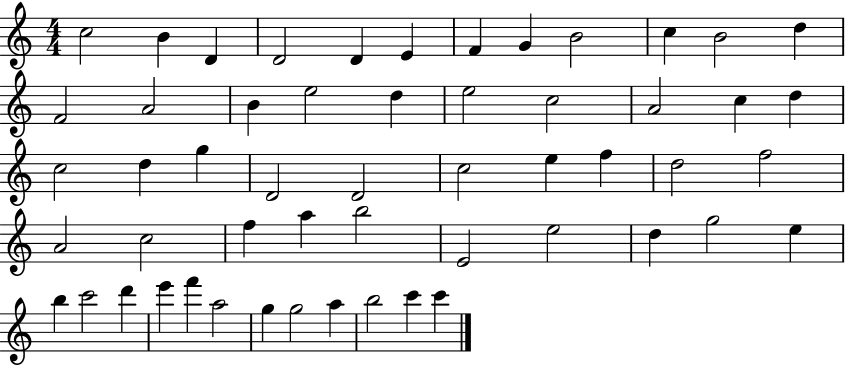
C5/h B4/q D4/q D4/h D4/q E4/q F4/q G4/q B4/h C5/q B4/h D5/q F4/h A4/h B4/q E5/h D5/q E5/h C5/h A4/h C5/q D5/q C5/h D5/q G5/q D4/h D4/h C5/h E5/q F5/q D5/h F5/h A4/h C5/h F5/q A5/q B5/h E4/h E5/h D5/q G5/h E5/q B5/q C6/h D6/q E6/q F6/q A5/h G5/q G5/h A5/q B5/h C6/q C6/q